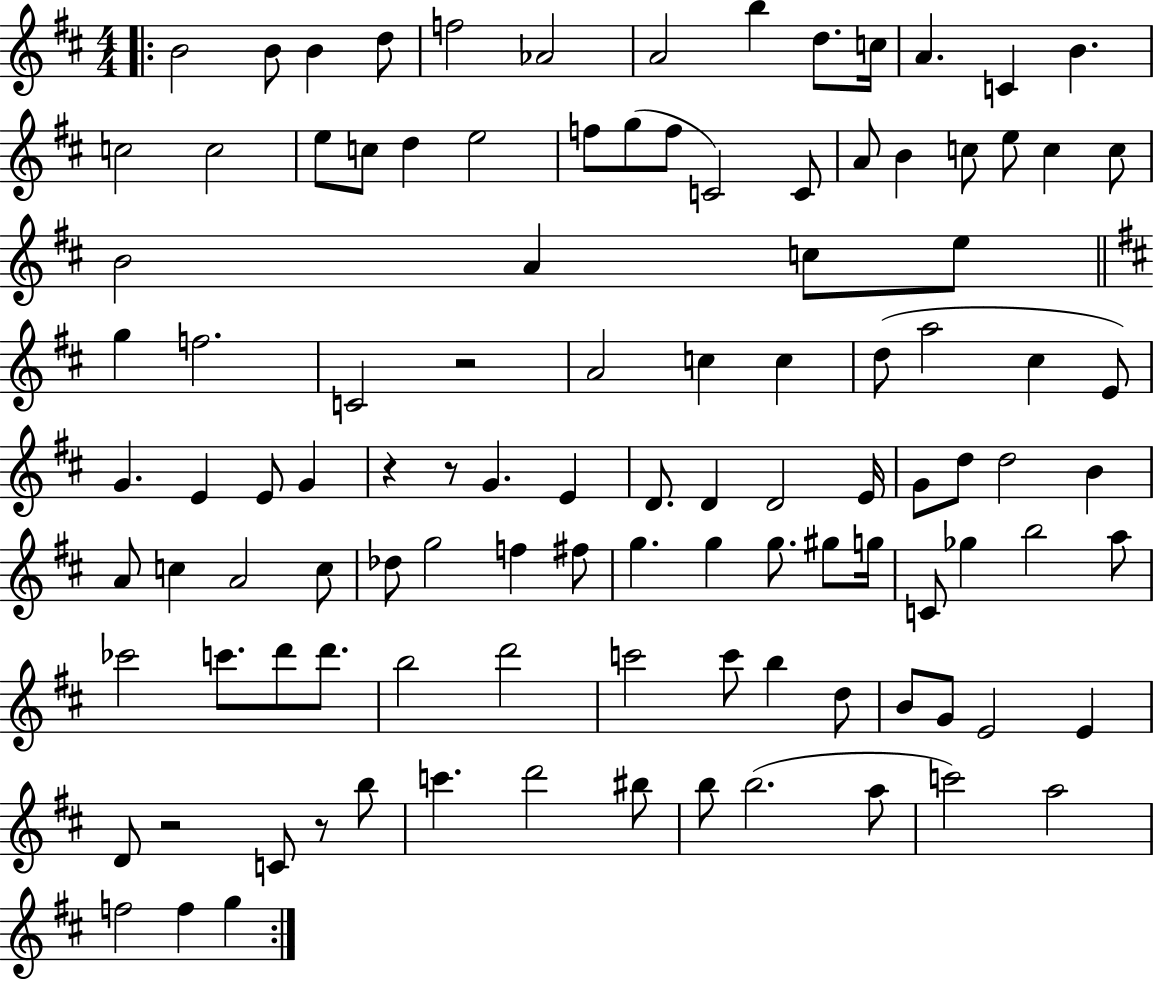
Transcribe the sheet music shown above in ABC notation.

X:1
T:
M:4/4
L:1/8
K:D
|: B4 B B2 d | =f4 _A4 | A4 b2 d3/2 =c/2 | A3 =C2 B3 |
=c4 =c4 | e =c d2 e4 | =f (g =f =C4) =C | A B2 =c e =c2 =c |
B4 A2 =c e ||
K:D
g2 =f6 | =C4 z4 | A4 =c2 =c2 | (d a4 c2 E) |
G3 E2 E G2 | z2 z G3 E2 | D3/2 D2 D4 E/2 | G d d4 B2 |
A =c2 A4 =c | _d g4 =f2 ^f | g3 g2 g3/2 ^g =g/2 | =C _g2 b4 a |
_c'4 =c'3/2 d' d'3/2 | b4 d'4 | =c'4 =c' b2 d | B G E4 E2 |
D z4 =C z b | =c'3 d'4 ^b | b (b6 a | =c'4) a4 |
=f4 =f2 g2 :|